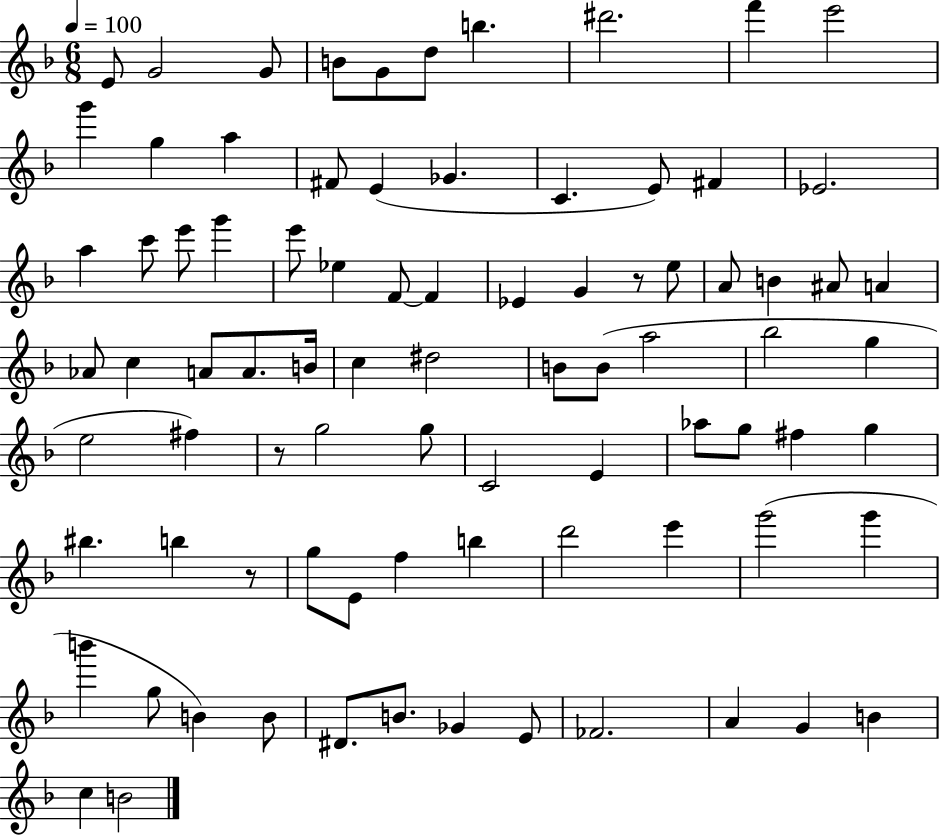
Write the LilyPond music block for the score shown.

{
  \clef treble
  \numericTimeSignature
  \time 6/8
  \key f \major
  \tempo 4 = 100
  e'8 g'2 g'8 | b'8 g'8 d''8 b''4. | dis'''2. | f'''4 e'''2 | \break g'''4 g''4 a''4 | fis'8 e'4( ges'4. | c'4. e'8) fis'4 | ees'2. | \break a''4 c'''8 e'''8 g'''4 | e'''8 ees''4 f'8~ f'4 | ees'4 g'4 r8 e''8 | a'8 b'4 ais'8 a'4 | \break aes'8 c''4 a'8 a'8. b'16 | c''4 dis''2 | b'8 b'8( a''2 | bes''2 g''4 | \break e''2 fis''4) | r8 g''2 g''8 | c'2 e'4 | aes''8 g''8 fis''4 g''4 | \break bis''4. b''4 r8 | g''8 e'8 f''4 b''4 | d'''2 e'''4 | g'''2( g'''4 | \break b'''4 g''8 b'4) b'8 | dis'8. b'8. ges'4 e'8 | fes'2. | a'4 g'4 b'4 | \break c''4 b'2 | \bar "|."
}